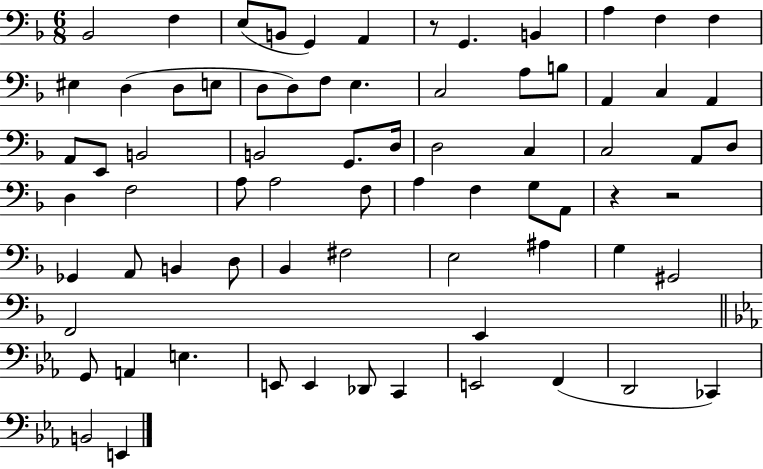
X:1
T:
M:6/8
L:1/8
K:F clef=bass
B,,4 F,2 | (E, =B,, G,,2) A,,2 | z G,,3 =B,,2 | A,2 F,2 F,2 |
^E,2 (D,2 D, =E, | D, D,) F, E,3 | C,4 A, =B, | A,,2 C,2 A,,2 |
A,, E,, =B,,4 | =B,,4 G,,3/2 D,/2 | D,4 C,2 | C,4 A,, D, |
D,2 F,4 | A, A,4 F, | A,2 F,2 G, A,, | z2 z4 |
_G,,2 A,, =B,,2 D, | B,,2 ^F,4 | E,4 ^A,2 | G,2 ^G,,4 |
F,,4 E,,2 ||
K:Cm clef=bass
G,, =A,,2 =E,3 | =E,, =E,,2 _D,, C,,2 | =E,,4 (F,,2 | D,,4 _C,,2) |
=B,,4 =E,,2 |]